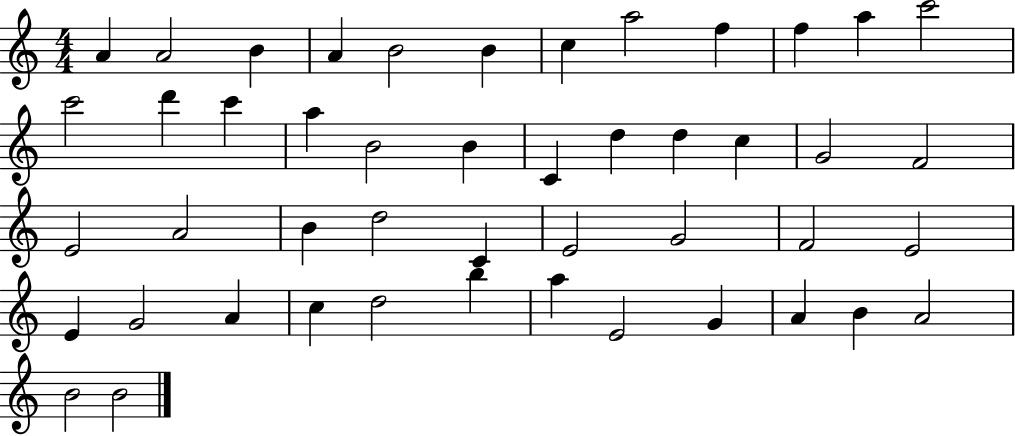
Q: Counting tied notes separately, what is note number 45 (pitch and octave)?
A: A4